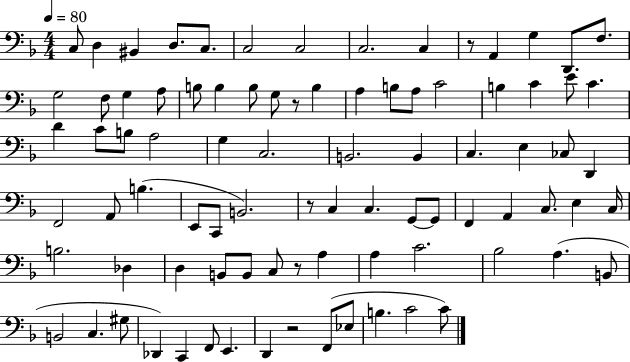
{
  \clef bass
  \numericTimeSignature
  \time 4/4
  \key f \major
  \tempo 4 = 80
  c8 d4 bis,4 d8. c8. | c2 c2 | c2. c4 | r8 a,4 g4 d,8. f8. | \break g2 f8 g4 a8 | b8 b4 b8 g8 r8 b4 | a4 b8 a8 c'2 | b4 c'4 e'8 c'4. | \break d'4 c'8 b8 a2 | g4 c2. | b,2. b,4 | c4. e4 ces8 d,4 | \break f,2 a,8 b4.( | e,8 c,8 b,2.) | r8 c4 c4. g,8~ g,8 | f,4 a,4 c8. e4 c16 | \break b2. des4 | d4 b,8 b,8 c8 r8 a4 | a4 c'2. | bes2 a4.( b,8 | \break b,2 c4. gis8 | des,4) c,4 f,8 e,4. | d,4 r2 f,8( ees8 | b4. c'2 c'8) | \break \bar "|."
}